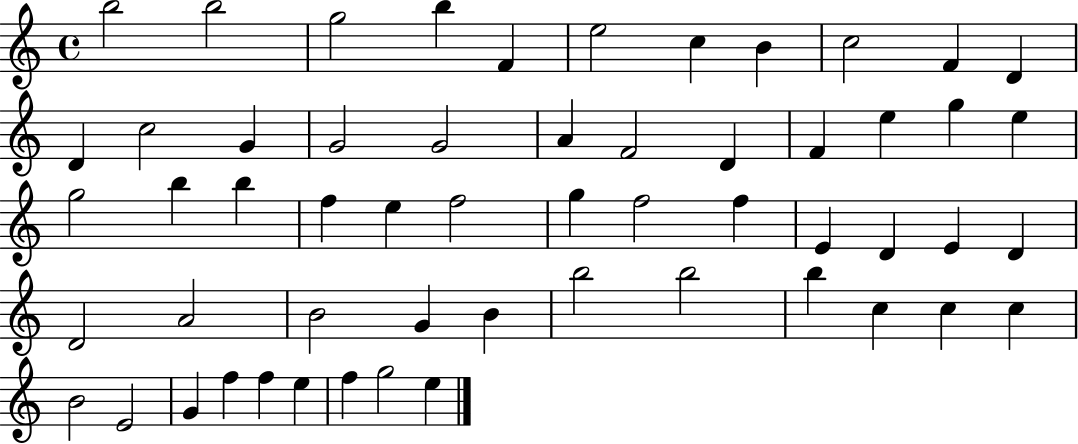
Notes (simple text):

B5/h B5/h G5/h B5/q F4/q E5/h C5/q B4/q C5/h F4/q D4/q D4/q C5/h G4/q G4/h G4/h A4/q F4/h D4/q F4/q E5/q G5/q E5/q G5/h B5/q B5/q F5/q E5/q F5/h G5/q F5/h F5/q E4/q D4/q E4/q D4/q D4/h A4/h B4/h G4/q B4/q B5/h B5/h B5/q C5/q C5/q C5/q B4/h E4/h G4/q F5/q F5/q E5/q F5/q G5/h E5/q